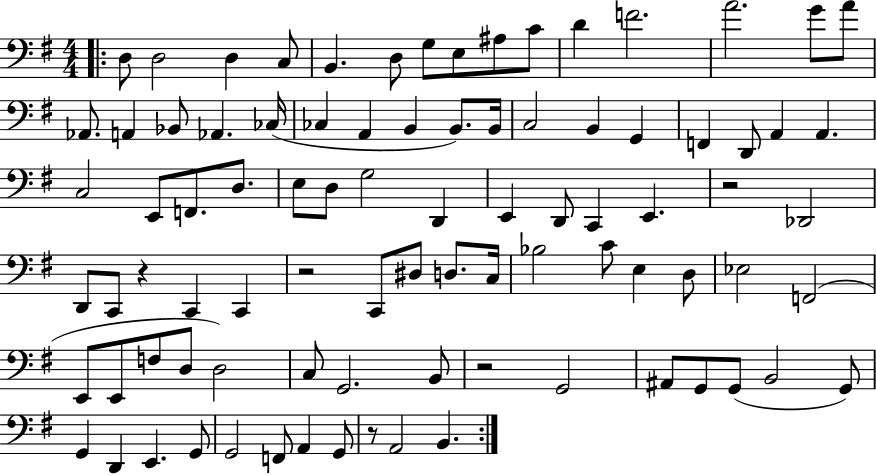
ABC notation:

X:1
T:
M:4/4
L:1/8
K:G clef=bass
|: D, D,4 D,2 C, | B,,3 D, G, E, ^A, C | D2 =F6 | A6 G A |
_A,,3/2 =A,,2 _B,, _A,,3 (_C,/2 | _C,2 A,,2 B,,2 B,,3/2) B,,/2 | C,4 B,,2 G,,2 | =F,,2 D,, A,,2 A,,3 |
C,4 E,, =F,,3/2 D,3/2 | E, D, G,4 D,,2 | E,,2 D,, C,,2 E,,3 | z4 _D,,4 |
D,, C,, z2 C,,2 C,,2 | z4 C,, ^D, =D,3/2 C,/2 | _B,4 C E,2 D, | _E,4 (=F,,4 |
E,, E,, =F, D, D,4) | C, G,,6 B,, | z4 G,,4 | ^A,, G,, (G,, B,,4 G,,) |
G,,2 D,,2 E,,3 G,, | G,,4 =F,, A,,2 G,, | z A,,4 B,,3 :|